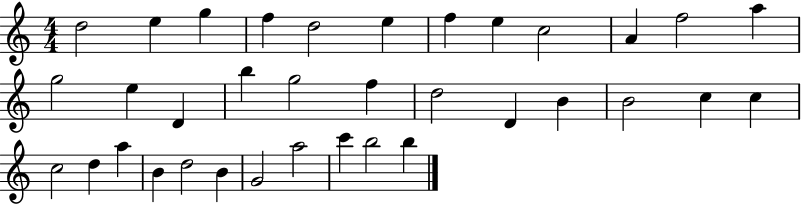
{
  \clef treble
  \numericTimeSignature
  \time 4/4
  \key c \major
  d''2 e''4 g''4 | f''4 d''2 e''4 | f''4 e''4 c''2 | a'4 f''2 a''4 | \break g''2 e''4 d'4 | b''4 g''2 f''4 | d''2 d'4 b'4 | b'2 c''4 c''4 | \break c''2 d''4 a''4 | b'4 d''2 b'4 | g'2 a''2 | c'''4 b''2 b''4 | \break \bar "|."
}